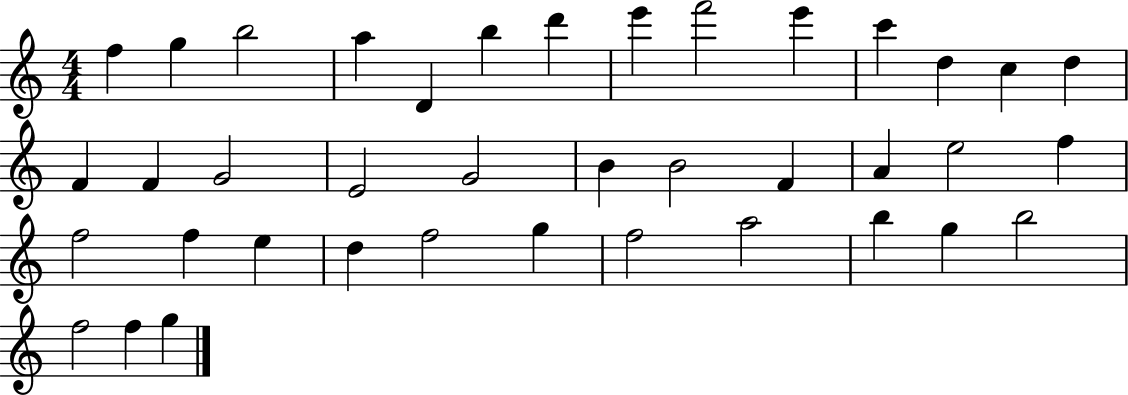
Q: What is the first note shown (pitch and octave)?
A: F5